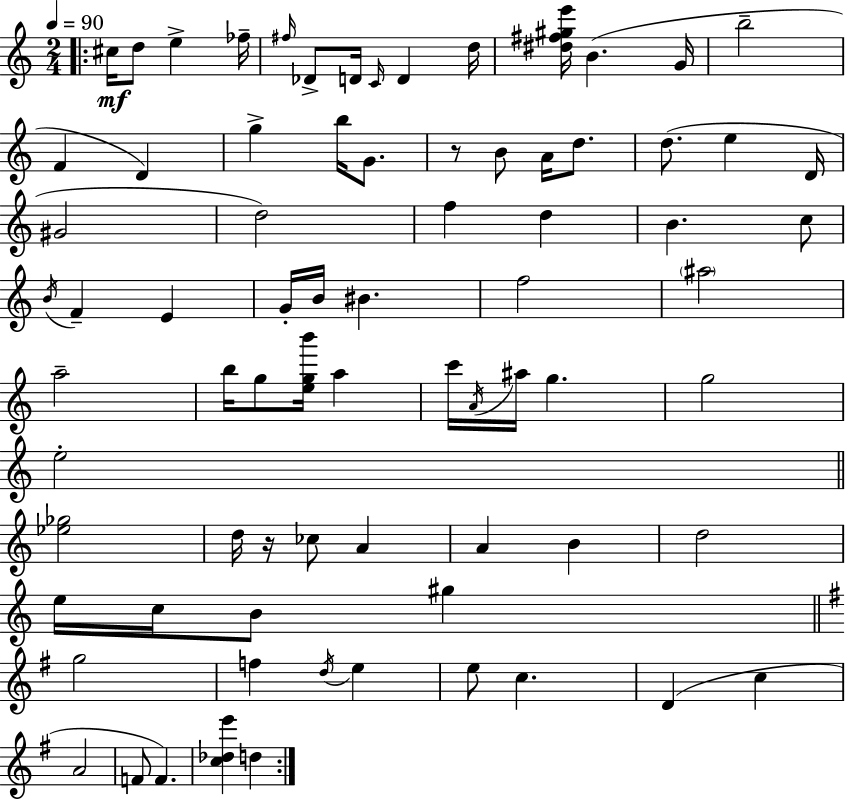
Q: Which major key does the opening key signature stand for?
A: C major